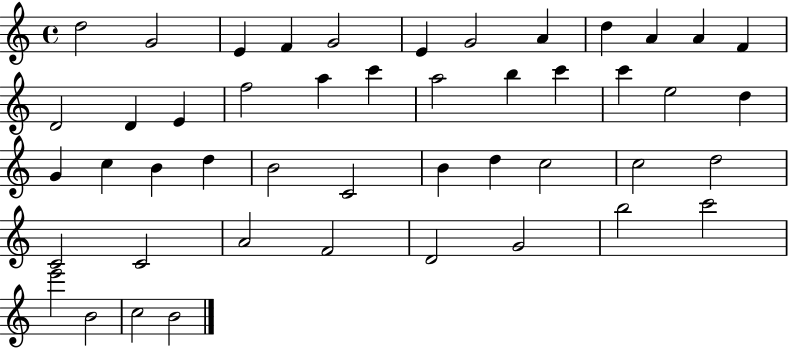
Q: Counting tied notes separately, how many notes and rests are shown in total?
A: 47